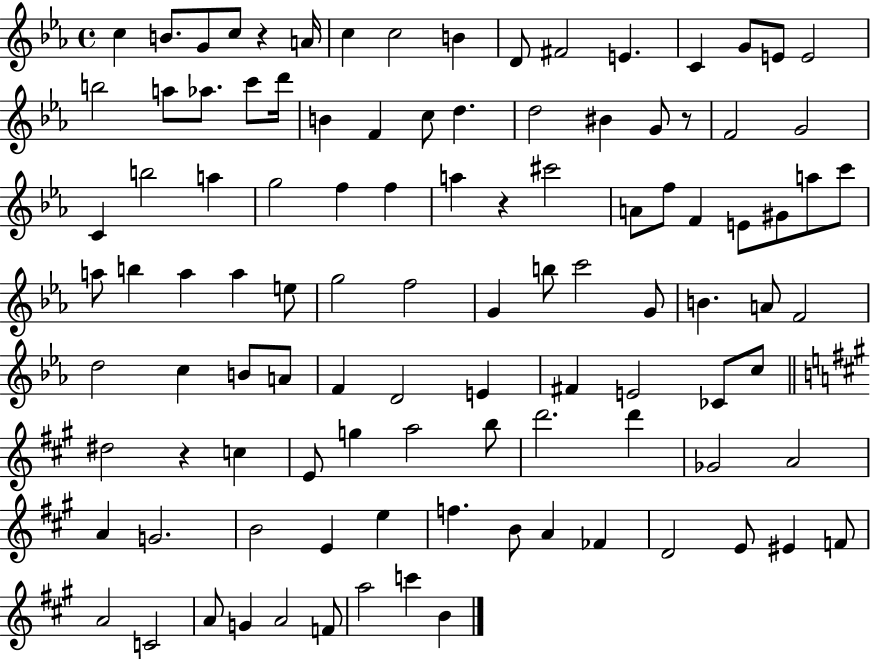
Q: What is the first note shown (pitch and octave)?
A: C5